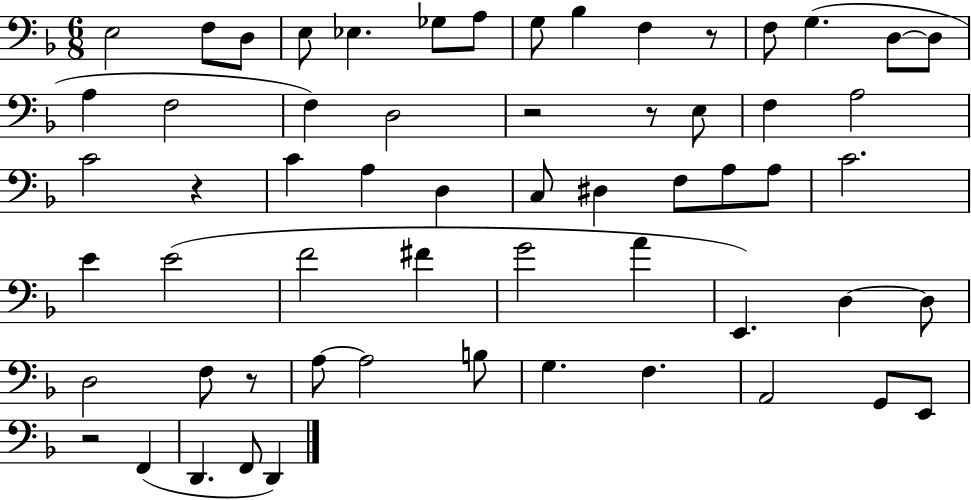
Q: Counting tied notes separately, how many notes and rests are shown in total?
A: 60